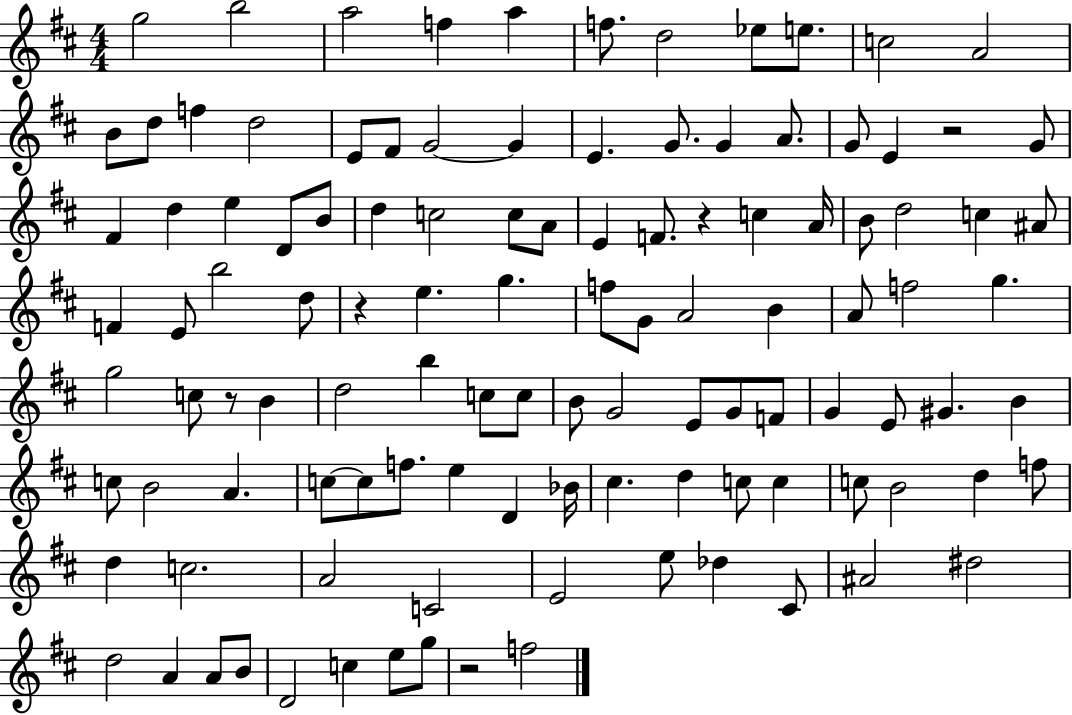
G5/h B5/h A5/h F5/q A5/q F5/e. D5/h Eb5/e E5/e. C5/h A4/h B4/e D5/e F5/q D5/h E4/e F#4/e G4/h G4/q E4/q. G4/e. G4/q A4/e. G4/e E4/q R/h G4/e F#4/q D5/q E5/q D4/e B4/e D5/q C5/h C5/e A4/e E4/q F4/e. R/q C5/q A4/s B4/e D5/h C5/q A#4/e F4/q E4/e B5/h D5/e R/q E5/q. G5/q. F5/e G4/e A4/h B4/q A4/e F5/h G5/q. G5/h C5/e R/e B4/q D5/h B5/q C5/e C5/e B4/e G4/h E4/e G4/e F4/e G4/q E4/e G#4/q. B4/q C5/e B4/h A4/q. C5/e C5/e F5/e. E5/q D4/q Bb4/s C#5/q. D5/q C5/e C5/q C5/e B4/h D5/q F5/e D5/q C5/h. A4/h C4/h E4/h E5/e Db5/q C#4/e A#4/h D#5/h D5/h A4/q A4/e B4/e D4/h C5/q E5/e G5/e R/h F5/h